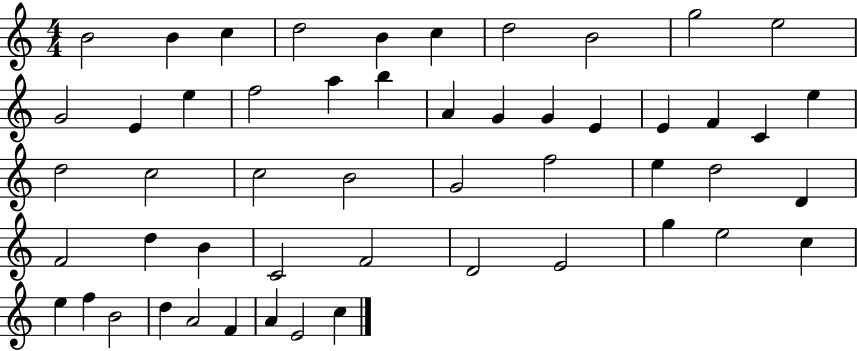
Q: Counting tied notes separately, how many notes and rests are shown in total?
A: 52